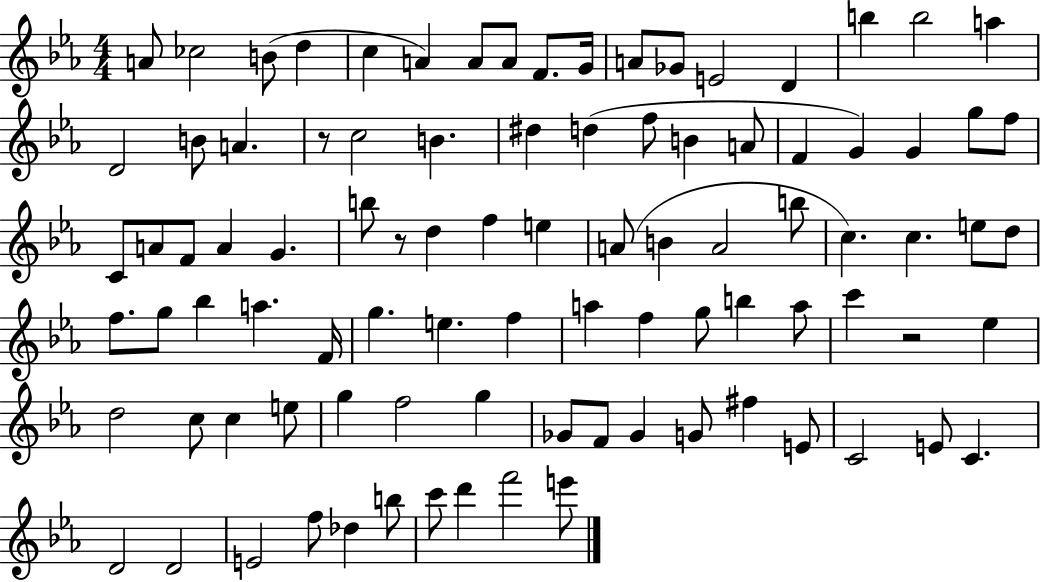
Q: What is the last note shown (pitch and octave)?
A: E6